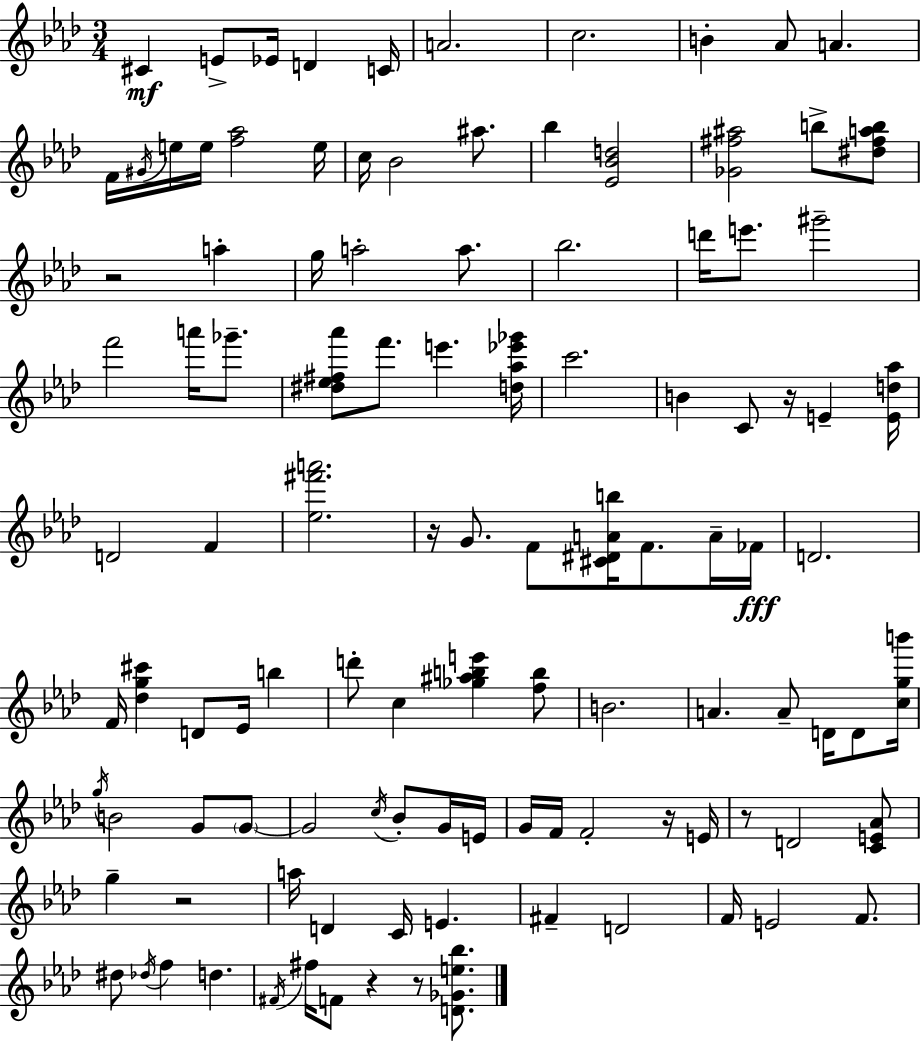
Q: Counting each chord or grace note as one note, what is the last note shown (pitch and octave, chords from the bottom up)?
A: [D4,Gb4,E5,Bb5]